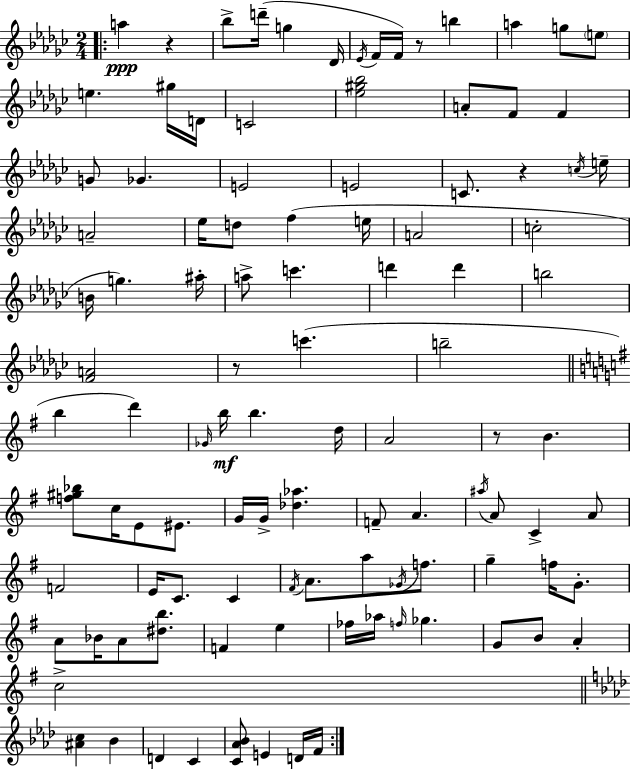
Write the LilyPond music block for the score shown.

{
  \clef treble
  \numericTimeSignature
  \time 2/4
  \key ees \minor
  \repeat volta 2 { \bar ".|:" a''4\ppp r4 | bes''8-> d'''16--( g''4 des'16 | \acciaccatura { ees'16 } f'16 f'16) r8 b''4 | a''4 g''8 \parenthesize e''8 | \break e''4. gis''16 d'16 | c'2 | <ees'' gis'' bes''>2 | a'8-. f'8 f'4 | \break g'8 ges'4. | e'2 | e'2 | c'8. r4 \acciaccatura { c''16 } e''16-- | \break a'2-- | ees''16 d''8 f''4( e''16 | a'2 | c''2-. | \break b'16 g''4.) ais''16-. | a''8-> c'''4. | d'''4 d'''4 | b''2 | \break <f' a'>2 | r8 c'''4.( | b''2-- | \bar "||" \break \key g \major b''4 d'''4) | \grace { ges'16 } b''16\mf b''4. d''16 | a'2 | r8 b'4. | \break <f'' gis'' bes''>8 c''16 e'8 eis'8. | g'16 g'16-> <des'' aes''>4. | f'8-- a'4. | \acciaccatura { ais''16 } a'8 c'4-> a'8 | \break f'2 | e'16 c'8. c'4 | \acciaccatura { fis'16 } a'8. a''8 \acciaccatura { ges'16 } f''8. | g''4-- f''16 g'8.-. | \break a'8 bes'16 a'8 <dis'' b''>8. | f'4 e''4 | fes''16 aes''16 \grace { f''16 } ges''4. | g'8 b'8 a'4-. | \break c''2-> | \bar "||" \break \key f \minor <ais' c''>4 bes'4 | d'4 c'4 | <c' aes' bes'>8 e'4 d'16 f'16 | }
}